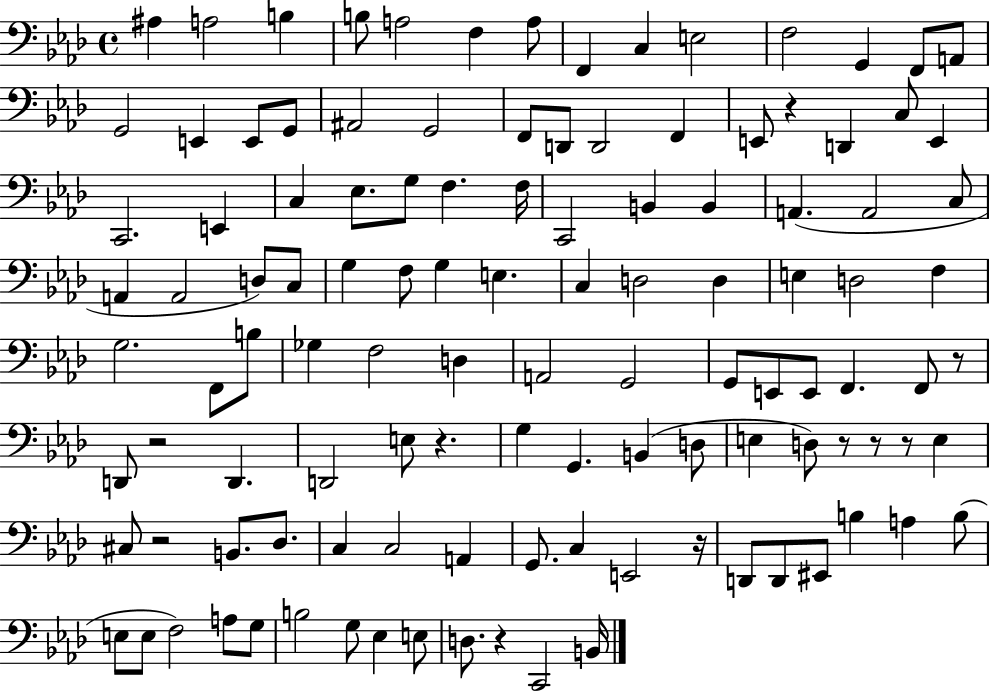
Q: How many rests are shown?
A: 10